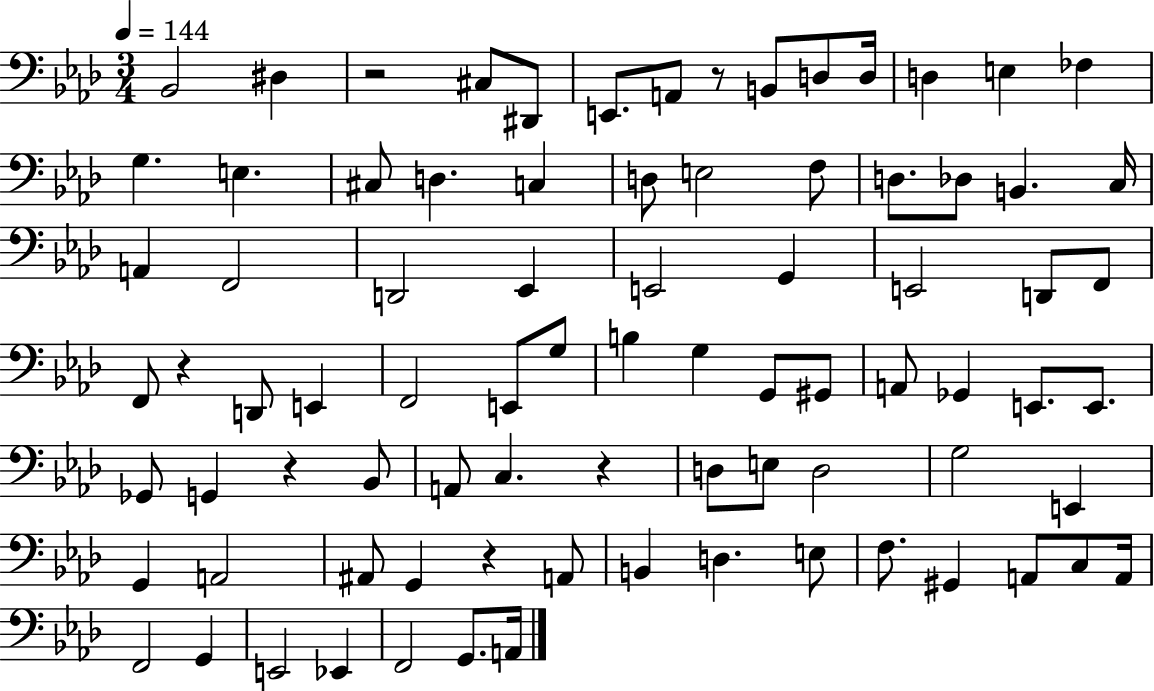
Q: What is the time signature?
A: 3/4